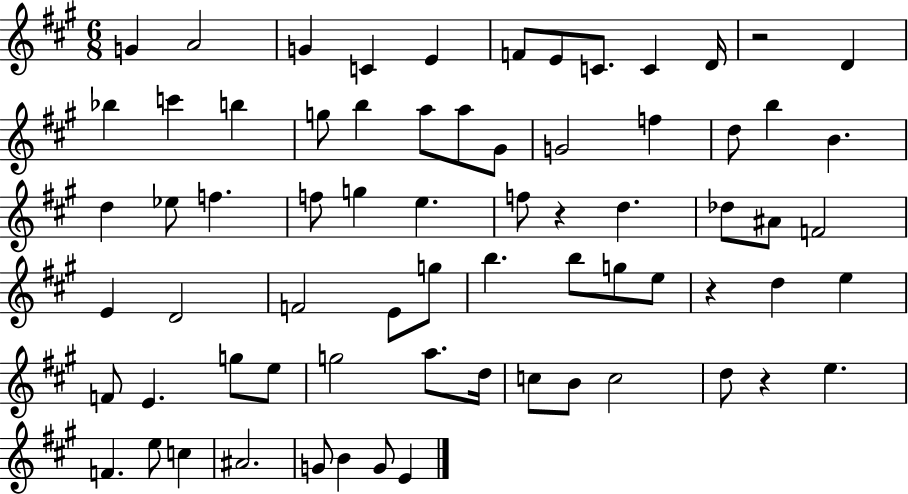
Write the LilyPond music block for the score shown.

{
  \clef treble
  \numericTimeSignature
  \time 6/8
  \key a \major
  g'4 a'2 | g'4 c'4 e'4 | f'8 e'8 c'8. c'4 d'16 | r2 d'4 | \break bes''4 c'''4 b''4 | g''8 b''4 a''8 a''8 gis'8 | g'2 f''4 | d''8 b''4 b'4. | \break d''4 ees''8 f''4. | f''8 g''4 e''4. | f''8 r4 d''4. | des''8 ais'8 f'2 | \break e'4 d'2 | f'2 e'8 g''8 | b''4. b''8 g''8 e''8 | r4 d''4 e''4 | \break f'8 e'4. g''8 e''8 | g''2 a''8. d''16 | c''8 b'8 c''2 | d''8 r4 e''4. | \break f'4. e''8 c''4 | ais'2. | g'8 b'4 g'8 e'4 | \bar "|."
}